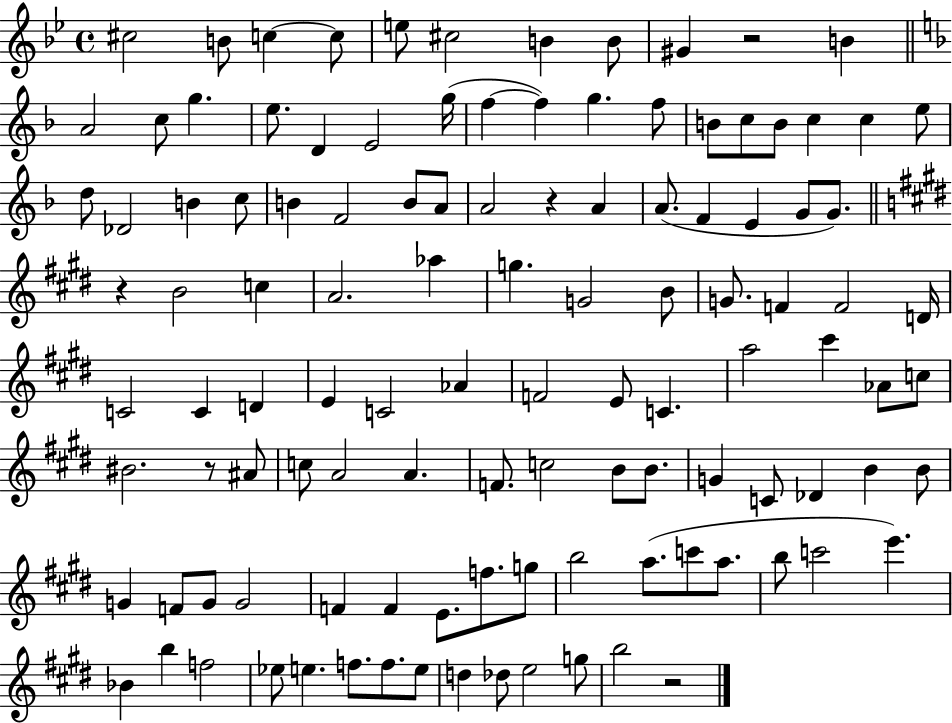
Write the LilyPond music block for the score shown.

{
  \clef treble
  \time 4/4
  \defaultTimeSignature
  \key bes \major
  cis''2 b'8 c''4~ c''8 | e''8 cis''2 b'4 b'8 | gis'4 r2 b'4 | \bar "||" \break \key f \major a'2 c''8 g''4. | e''8. d'4 e'2 g''16( | f''4~ f''4) g''4. f''8 | b'8 c''8 b'8 c''4 c''4 e''8 | \break d''8 des'2 b'4 c''8 | b'4 f'2 b'8 a'8 | a'2 r4 a'4 | a'8.( f'4 e'4 g'8 g'8.) | \break \bar "||" \break \key e \major r4 b'2 c''4 | a'2. aes''4 | g''4. g'2 b'8 | g'8. f'4 f'2 d'16 | \break c'2 c'4 d'4 | e'4 c'2 aes'4 | f'2 e'8 c'4. | a''2 cis'''4 aes'8 c''8 | \break bis'2. r8 ais'8 | c''8 a'2 a'4. | f'8. c''2 b'8 b'8. | g'4 c'8 des'4 b'4 b'8 | \break g'4 f'8 g'8 g'2 | f'4 f'4 e'8. f''8. g''8 | b''2 a''8.( c'''8 a''8. | b''8 c'''2 e'''4.) | \break bes'4 b''4 f''2 | ees''8 e''4. f''8. f''8. e''8 | d''4 des''8 e''2 g''8 | b''2 r2 | \break \bar "|."
}